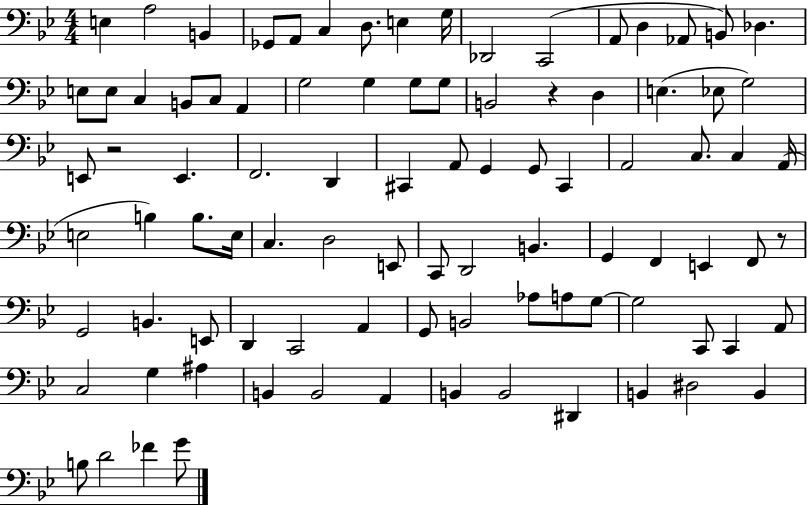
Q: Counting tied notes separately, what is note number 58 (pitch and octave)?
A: F2